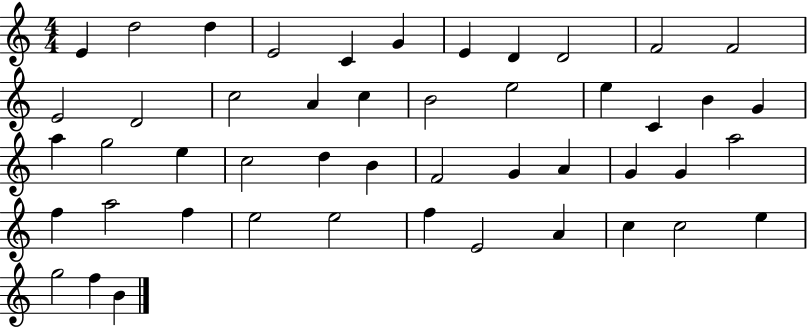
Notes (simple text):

E4/q D5/h D5/q E4/h C4/q G4/q E4/q D4/q D4/h F4/h F4/h E4/h D4/h C5/h A4/q C5/q B4/h E5/h E5/q C4/q B4/q G4/q A5/q G5/h E5/q C5/h D5/q B4/q F4/h G4/q A4/q G4/q G4/q A5/h F5/q A5/h F5/q E5/h E5/h F5/q E4/h A4/q C5/q C5/h E5/q G5/h F5/q B4/q